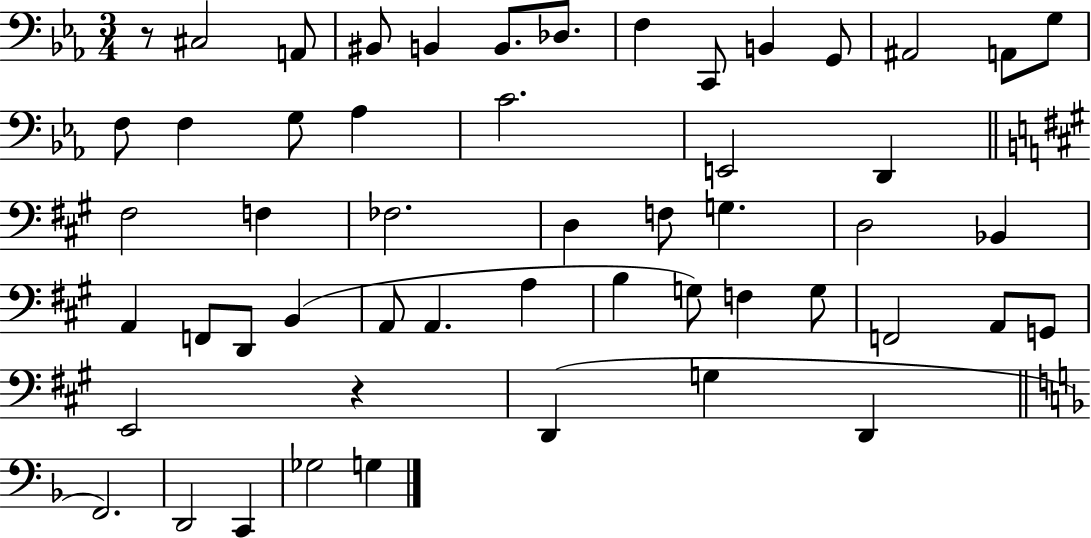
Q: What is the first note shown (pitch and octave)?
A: C#3